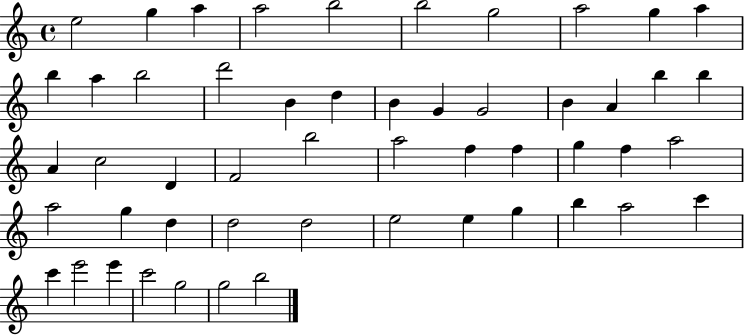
X:1
T:
M:C
L:1/8
K:C
e4 g2 a2 | a4 b4 | b4 g4 | a4 g2 a2 |
b2 a2 b4 | d'4 B2 d2 | B2 G2 G4 | B2 A2 b2 b2 |
A2 c4 D2 | F4 b4 | a4 f2 f2 | g2 f2 a4 |
a4 g2 d2 | d4 d4 | e4 e2 g2 | b2 a4 c'2 |
c'2 e'4 e'2 | c'4 g4 | g4 b4 |]